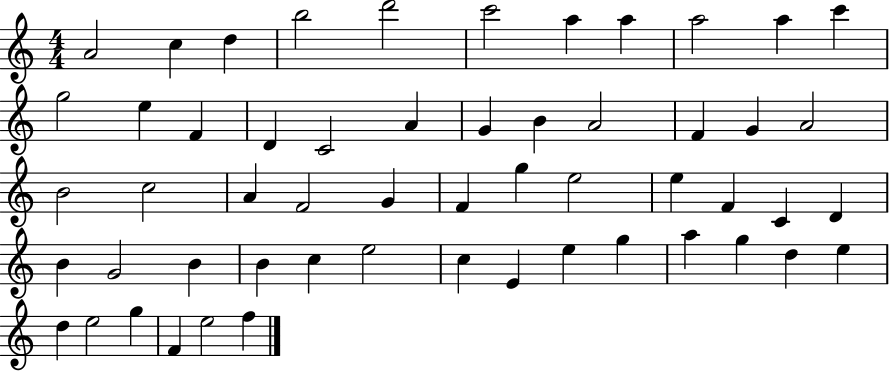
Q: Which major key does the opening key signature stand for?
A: C major